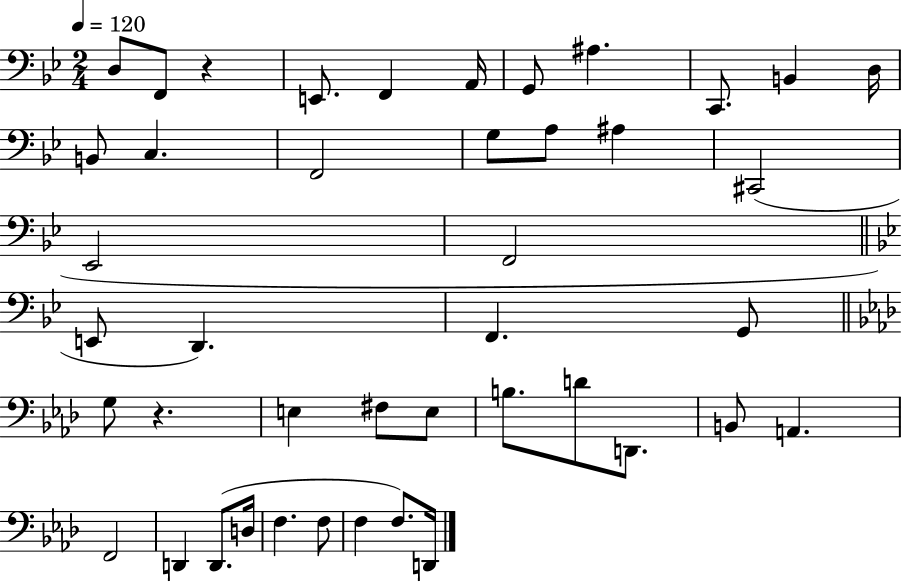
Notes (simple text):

D3/e F2/e R/q E2/e. F2/q A2/s G2/e A#3/q. C2/e. B2/q D3/s B2/e C3/q. F2/h G3/e A3/e A#3/q C#2/h Eb2/h F2/h E2/e D2/q. F2/q. G2/e G3/e R/q. E3/q F#3/e E3/e B3/e. D4/e D2/e. B2/e A2/q. F2/h D2/q D2/e. D3/s F3/q. F3/e F3/q F3/e. D2/s